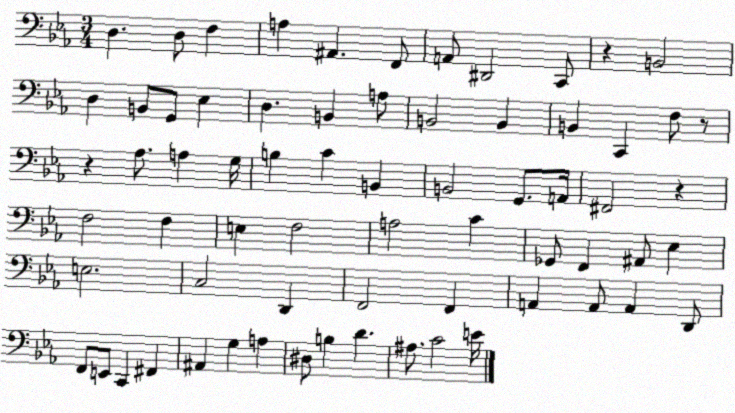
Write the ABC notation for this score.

X:1
T:
M:3/4
L:1/8
K:Eb clef=bass
D,3 D, F,2 | =A,2 ^A,,3 F,, | =A,, ^D,,4 C,, | z2 =B,,4 |
D,2 =B,, G,, E,2 | D,3 =B,,2 =A, | =B,,4 =B,,2 | =B,,2 C,,2 F, z |
z2 A,3/2 =A,2 G,/2 | =B,2 C2 =B,,2 | =B,,4 G,,3/2 =A,,/2 | ^F,,4 z2 |
F,4 F,2 | =E,2 F,4 | =A,4 C2 | _G,, F,,2 ^A,, E,2 |
=E,6 | C,4 D,,2 | F,,4 F,,2 | =A,,2 =A,, =A,,2 D,, |
F,, =E,, C,,2 ^F,,2 | ^A,,2 G,2 =A,2 | ^D, =B,2 =D3 | ^A,3/2 C4 =E/2 |]